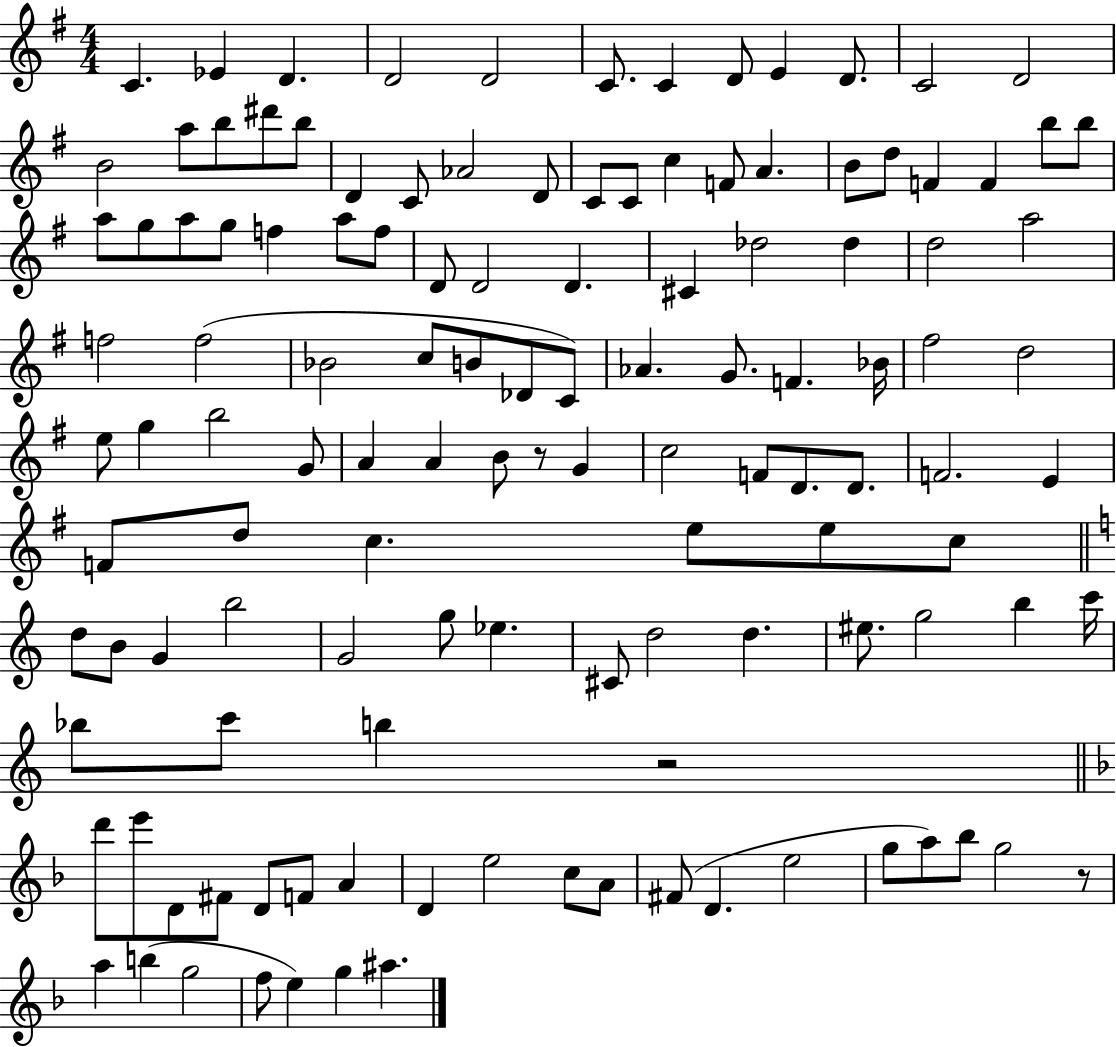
C4/q. Eb4/q D4/q. D4/h D4/h C4/e. C4/q D4/e E4/q D4/e. C4/h D4/h B4/h A5/e B5/e D#6/e B5/e D4/q C4/e Ab4/h D4/e C4/e C4/e C5/q F4/e A4/q. B4/e D5/e F4/q F4/q B5/e B5/e A5/e G5/e A5/e G5/e F5/q A5/e F5/e D4/e D4/h D4/q. C#4/q Db5/h Db5/q D5/h A5/h F5/h F5/h Bb4/h C5/e B4/e Db4/e C4/e Ab4/q. G4/e. F4/q. Bb4/s F#5/h D5/h E5/e G5/q B5/h G4/e A4/q A4/q B4/e R/e G4/q C5/h F4/e D4/e. D4/e. F4/h. E4/q F4/e D5/e C5/q. E5/e E5/e C5/e D5/e B4/e G4/q B5/h G4/h G5/e Eb5/q. C#4/e D5/h D5/q. E#5/e. G5/h B5/q C6/s Bb5/e C6/e B5/q R/h D6/e E6/e D4/e F#4/e D4/e F4/e A4/q D4/q E5/h C5/e A4/e F#4/e D4/q. E5/h G5/e A5/e Bb5/e G5/h R/e A5/q B5/q G5/h F5/e E5/q G5/q A#5/q.